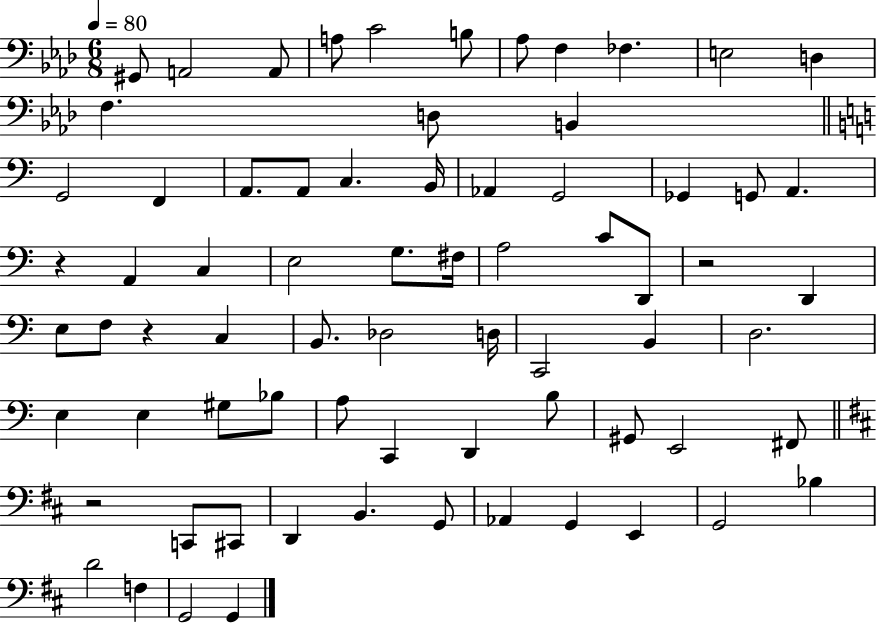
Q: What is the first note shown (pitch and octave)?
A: G#2